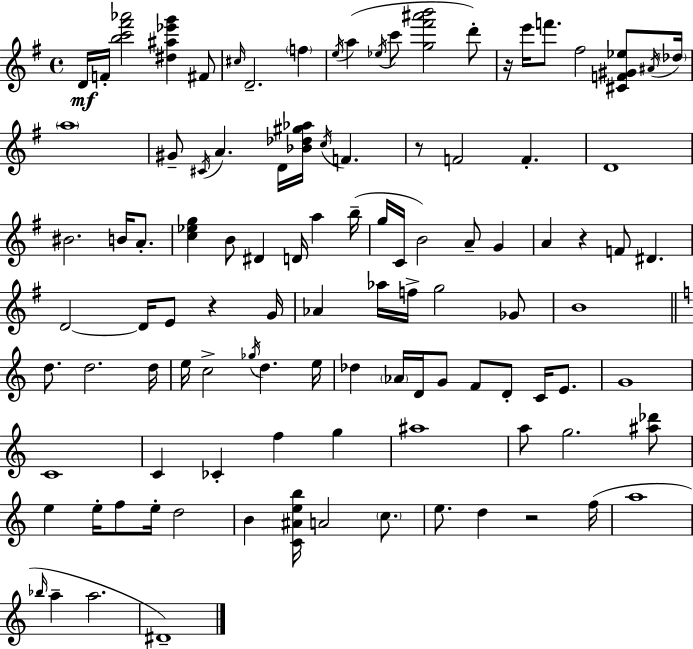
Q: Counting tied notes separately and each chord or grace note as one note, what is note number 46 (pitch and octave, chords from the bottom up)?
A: A4